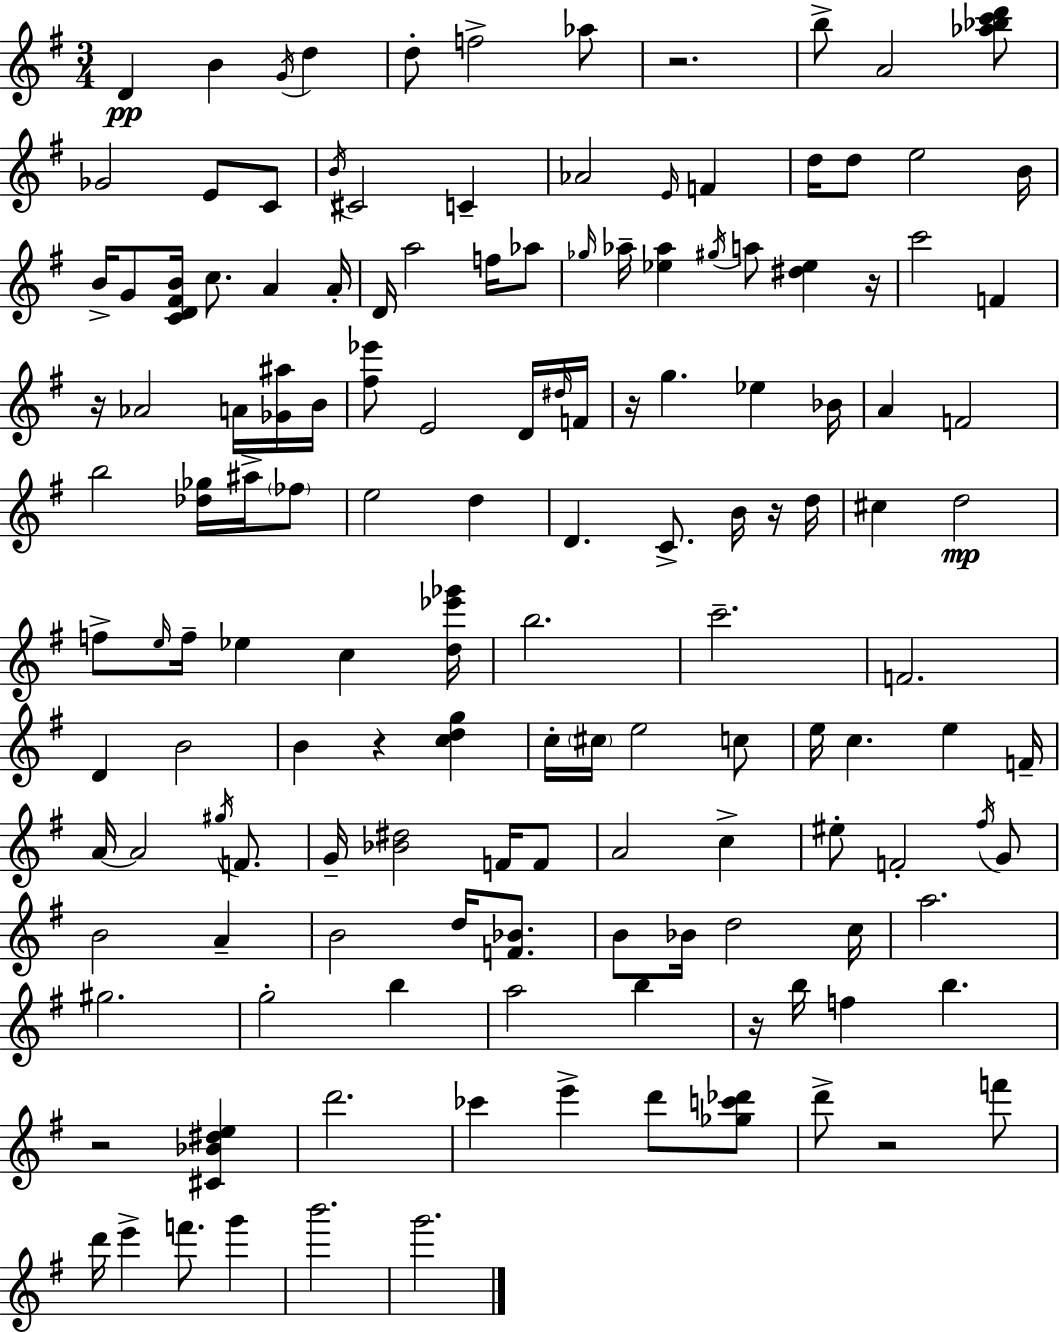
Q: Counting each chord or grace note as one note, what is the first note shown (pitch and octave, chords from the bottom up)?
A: D4